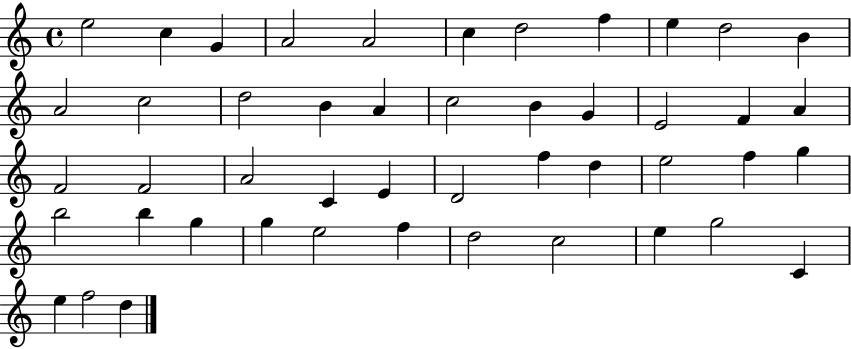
X:1
T:
M:C
L:1/8
K:C
e4 c2 G2 | A4 A4 | c2 d4 f2 | e2 d4 B2 |
A4 c4 | d4 B2 A2 | c4 B2 G2 | E4 F2 A2 |
F4 F4 | A4 C2 E2 | D4 f2 d2 | e4 f2 g2 |
b4 b2 g2 | g2 e4 f2 | d4 c4 | e2 g4 C2 |
e2 f4 d2 |]